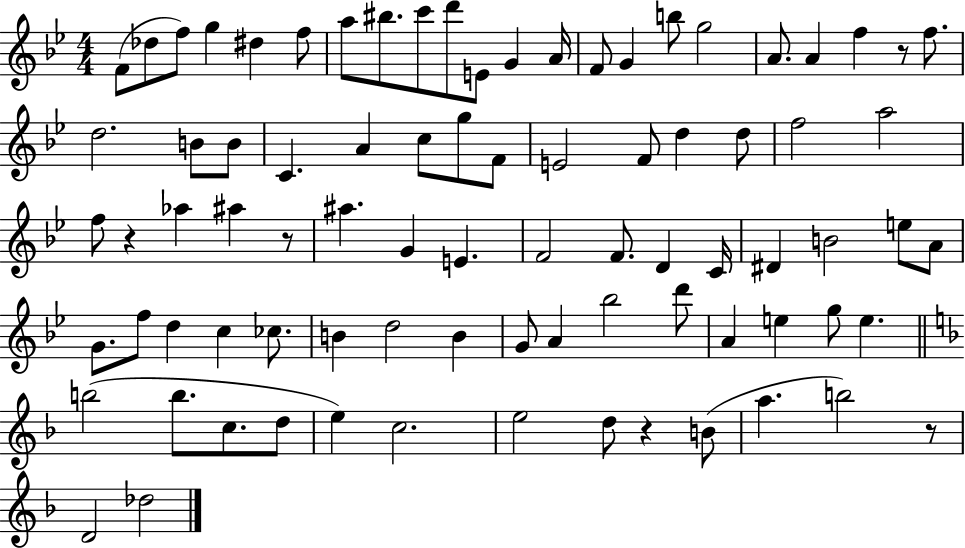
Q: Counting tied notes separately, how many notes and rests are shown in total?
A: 83